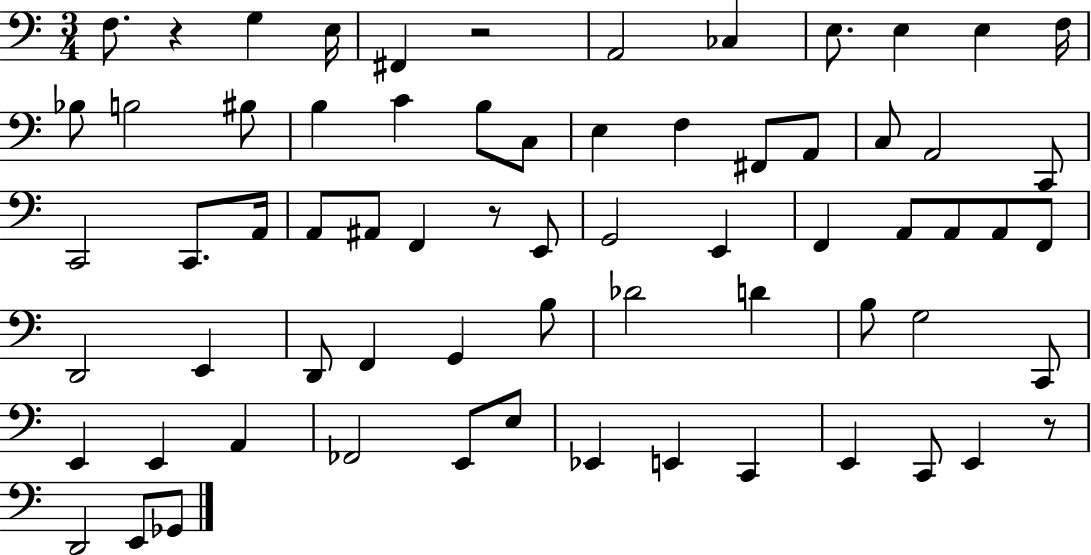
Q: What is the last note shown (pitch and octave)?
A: Gb2